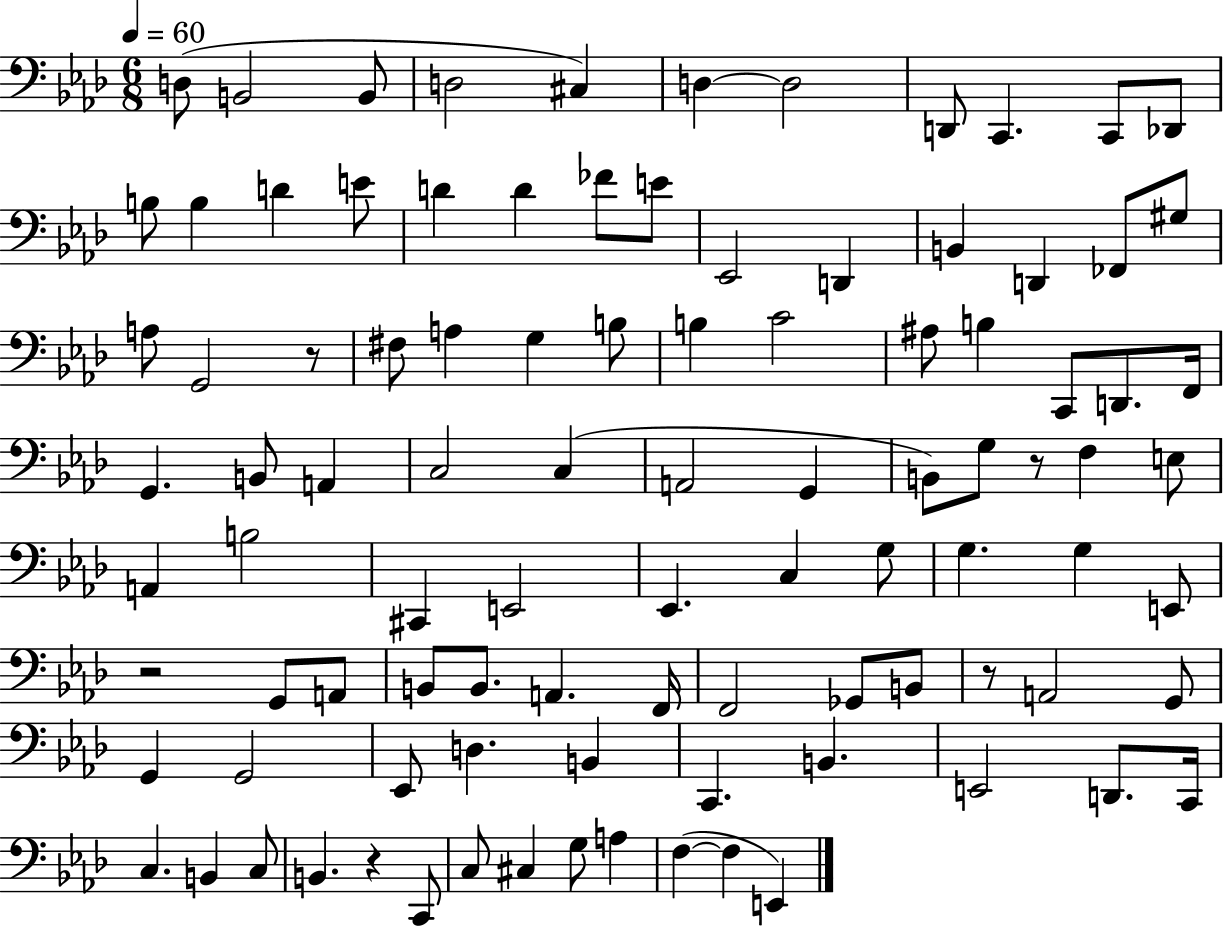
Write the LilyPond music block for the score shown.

{
  \clef bass
  \numericTimeSignature
  \time 6/8
  \key aes \major
  \tempo 4 = 60
  d8( b,2 b,8 | d2 cis4) | d4~ d2 | d,8 c,4. c,8 des,8 | \break b8 b4 d'4 e'8 | d'4 d'4 fes'8 e'8 | ees,2 d,4 | b,4 d,4 fes,8 gis8 | \break a8 g,2 r8 | fis8 a4 g4 b8 | b4 c'2 | ais8 b4 c,8 d,8. f,16 | \break g,4. b,8 a,4 | c2 c4( | a,2 g,4 | b,8) g8 r8 f4 e8 | \break a,4 b2 | cis,4 e,2 | ees,4. c4 g8 | g4. g4 e,8 | \break r2 g,8 a,8 | b,8 b,8. a,4. f,16 | f,2 ges,8 b,8 | r8 a,2 g,8 | \break g,4 g,2 | ees,8 d4. b,4 | c,4. b,4. | e,2 d,8. c,16 | \break c4. b,4 c8 | b,4. r4 c,8 | c8 cis4 g8 a4 | f4~( f4 e,4) | \break \bar "|."
}